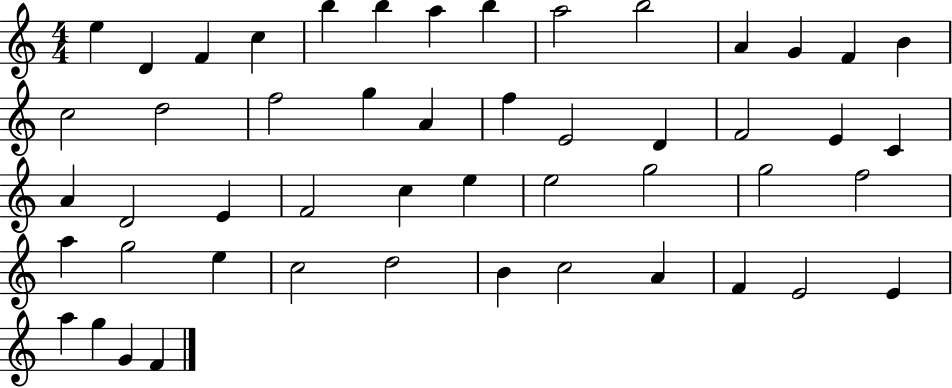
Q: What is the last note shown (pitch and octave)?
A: F4